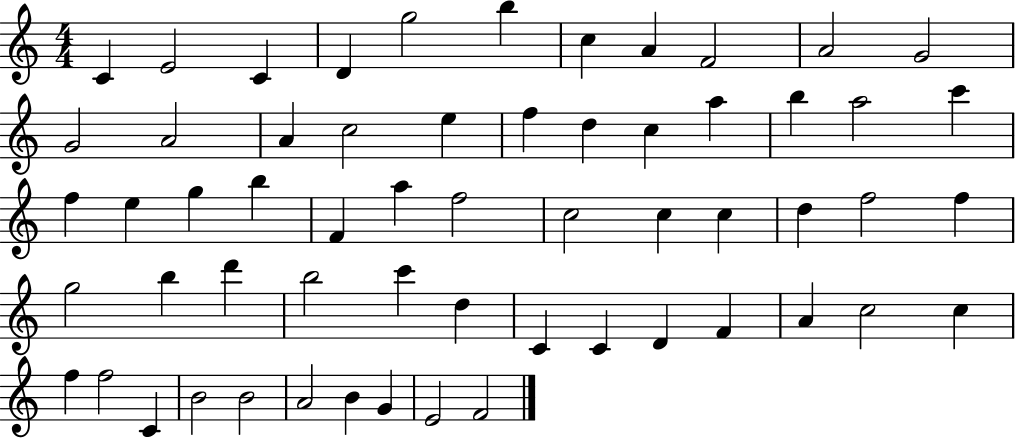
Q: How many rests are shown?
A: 0